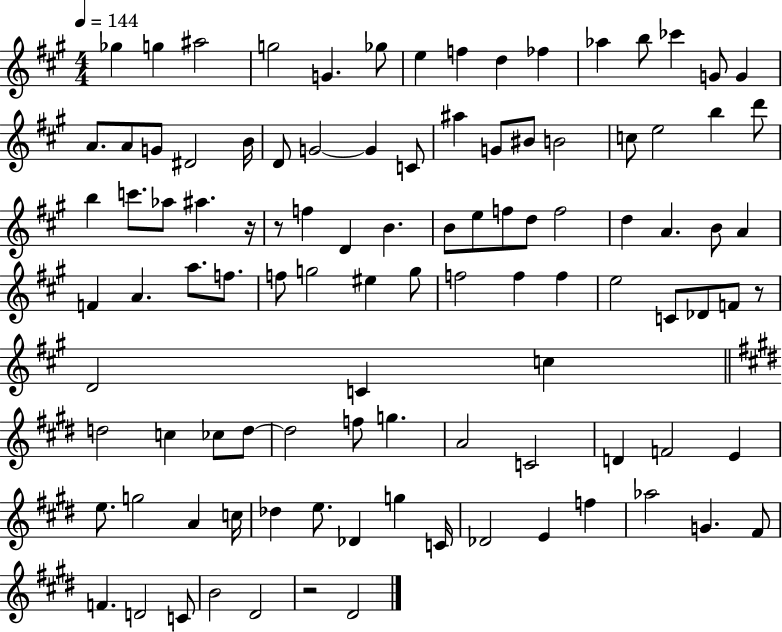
X:1
T:
M:4/4
L:1/8
Q:1/4=144
K:A
_g2 =g2 ^a4 | =g4 =G3 _g | e2 =f2 d2 _f2 | _a2 b _c'2 =G =G2 |
A3/2 A =G ^D4 B/2 | D =G4- =G2 =C | ^a2 =G ^B =B4 | =c e4 b2 d' |
b2 =c'3/2 _a ^a3 z/2 | z =f2 D2 B3 | B e =f d =f4 | d2 A3 B A2 |
=F2 A3 a3/2 =f3/2 | =f =g4 ^e2 =g | =f4 =f2 =f2 | e4 =C _D =F z |
D4 =C2 =c2 ||
K:E
=d4 =c2 _c =d- | =d4 =f =g3 | A4 =C4 | =D2 =F4 E2 |
e3/2 =g4 A2 =c/2 | _d2 e3/2 _D2 =g2 =C/2 | _D4 E2 =f2 | _a4 =G3 F |
=F3 =D4 =C | B4 D4 | z4 D4 |]